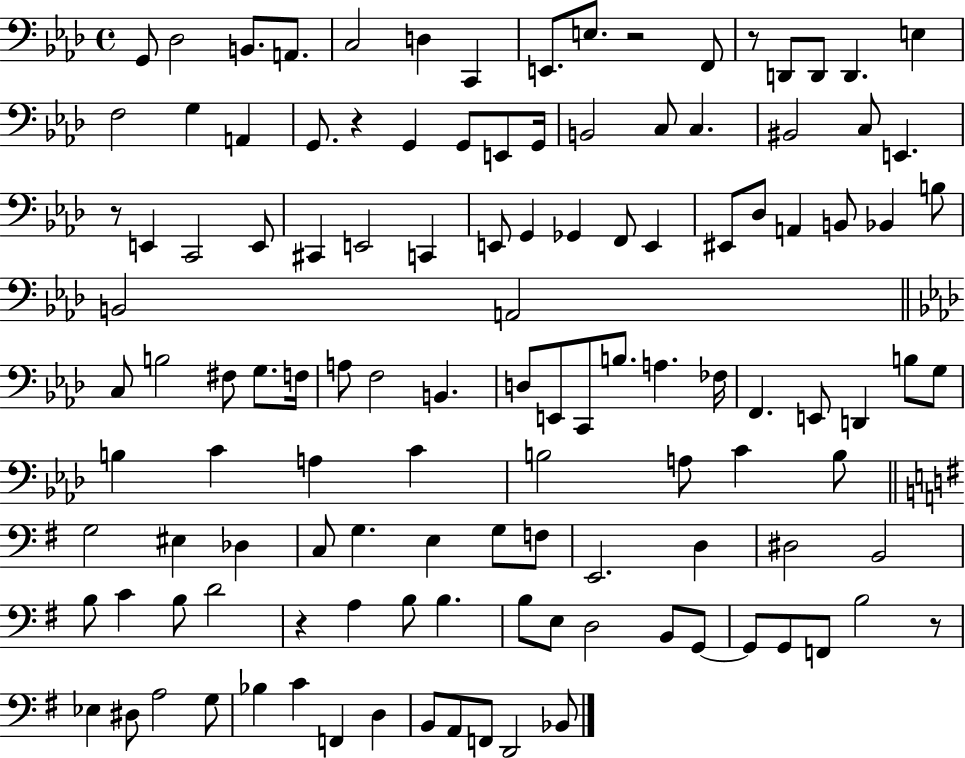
X:1
T:
M:C
L:1/8
K:Ab clef=bass
G,, D,4 =B,,3/2 =A,,3/2 | C,4 =D,2 C,,2 | =E,,3/2 =E,3/2 z4 F,, | z =D,, =D,, =D,,3 =E,2 |
F,4 G,2 =A,,2 | G,,3/2 z2 G,,2 G,, =E,, G,,/2 | =B,,4 C, C,3 | ^B,,4 C, =E,,3 |
z =E,,2 C,,4 =E,, | ^C,,2 =E,,4 =C,,2 | =E,, G,,2 _G,,2 F,, =E,,2 | ^E,, D, =A,,2 =B,, _B,,2 =B, |
=B,,4 =A,,4 ||
K:Ab clef=bass
C, =B,4 ^F, G,3/2 =F,/2 | =A, F,4 =B,,3 | =D, =E,, C,, =B,3/2 =A,3 _F,/2 | F,,3 =E,, =D,,2 =B, G, |
=B,2 C2 =A,2 C2 | =B,4 =A, C2 =B, ||
K:Em clef=bass
G,4 ^E,2 _D,2 | C, G,3 E,2 G, =F, | E,,6 D,2 | ^D,4 B,,4 |
B, C2 B, D4 | z2 A,2 B, B,3 | B, E, D,4 B,, G,,- | G,, G,, =F,, B,4 z |
_E,2 ^D, A,4 G, | _B,2 C2 =F,,2 D,2 | B,, A,, =F,, D,,4 _B,, |]